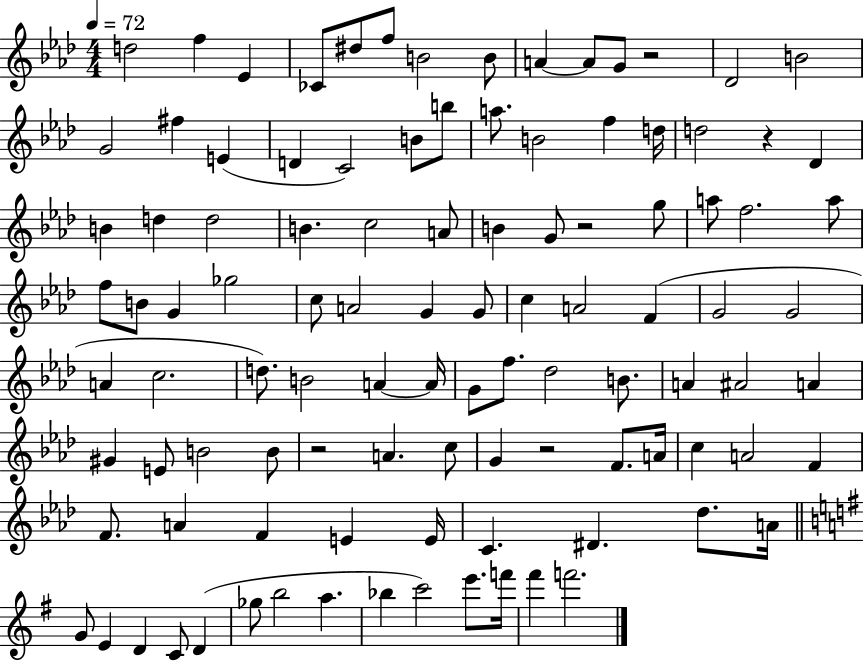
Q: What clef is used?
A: treble